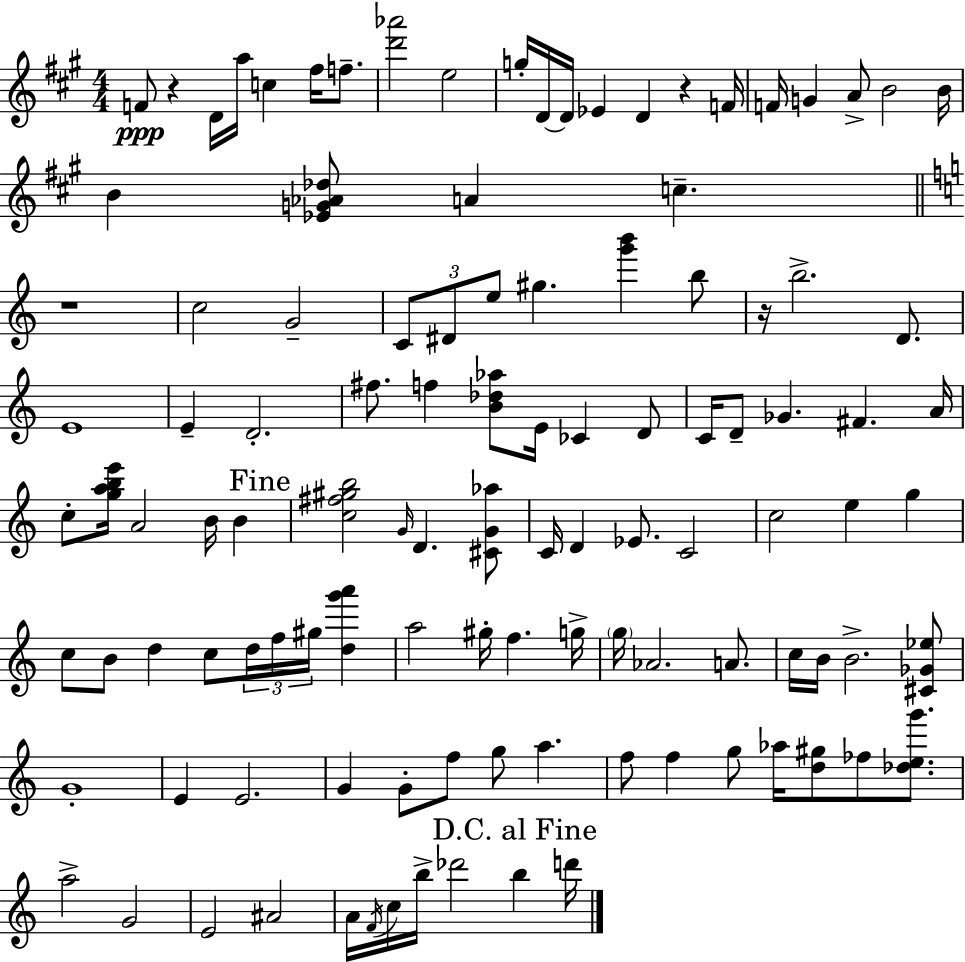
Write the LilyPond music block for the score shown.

{
  \clef treble
  \numericTimeSignature
  \time 4/4
  \key a \major
  f'8\ppp r4 d'16 a''16 c''4 fis''16 f''8.-- | <d''' aes'''>2 e''2 | g''16-. d'16~ d'16 ees'4 d'4 r4 f'16 | f'16 g'4 a'8-> b'2 b'16 | \break b'4 <ees' g' aes' des''>8 a'4 c''4.-- | \bar "||" \break \key a \minor r1 | c''2 g'2-- | \tuplet 3/2 { c'8 dis'8 e''8 } gis''4. <g''' b'''>4 b''8 | r16 b''2.-> d'8. | \break e'1 | e'4-- d'2.-. | fis''8. f''4 <b' des'' aes''>8 e'16 ces'4 d'8 | c'16 d'8-- ges'4. fis'4. a'16 | \break c''8-. <g'' a'' b'' e'''>16 a'2 b'16 b'4 | \once \override Score.RehearsalMark.break-visibility = #begin-of-line-invisible \once \override Score.RehearsalMark.self-alignment-X = #RIGHT \mark "Fine" <c'' fis'' gis'' b''>2 \grace { g'16 } d'4. <cis' g' aes''>8 | c'16 d'4 ees'8. c'2 | c''2 e''4 g''4 | \break c''8 b'8 d''4 c''8 \tuplet 3/2 { d''16 f''16 gis''16 } <d'' g''' a'''>4 | a''2 gis''16-. f''4. g''16-> | \parenthesize g''16 aes'2. a'8. | c''16 b'16 b'2.-> <cis' ges' ees''>8 | \break g'1-. | e'4 e'2. | g'4 g'8-. f''8 g''8 a''4. | f''8 f''4 g''8 aes''16 <d'' gis''>8 fes''8 <des'' e'' g'''>8. | \break a''2-> g'2 | e'2 ais'2 | a'16 \acciaccatura { f'16 } c''16 b''16-> des'''2 b''4 d'''16 | \once \override Score.RehearsalMark.break-visibility = #begin-of-line-invisible \once \override Score.RehearsalMark.self-alignment-X = #RIGHT \mark "D.C. al Fine" \bar "|."
}